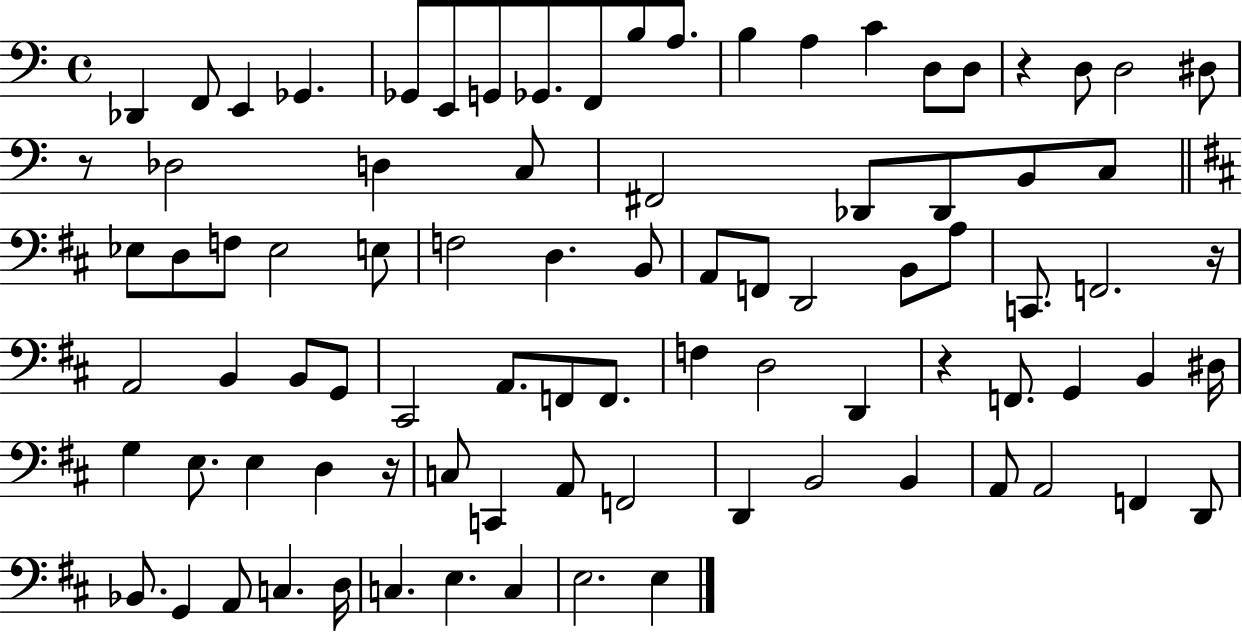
Db2/q F2/e E2/q Gb2/q. Gb2/e E2/e G2/e Gb2/e. F2/e B3/e A3/e. B3/q A3/q C4/q D3/e D3/e R/q D3/e D3/h D#3/e R/e Db3/h D3/q C3/e F#2/h Db2/e Db2/e B2/e C3/e Eb3/e D3/e F3/e Eb3/h E3/e F3/h D3/q. B2/e A2/e F2/e D2/h B2/e A3/e C2/e. F2/h. R/s A2/h B2/q B2/e G2/e C#2/h A2/e. F2/e F2/e. F3/q D3/h D2/q R/q F2/e. G2/q B2/q D#3/s G3/q E3/e. E3/q D3/q R/s C3/e C2/q A2/e F2/h D2/q B2/h B2/q A2/e A2/h F2/q D2/e Bb2/e. G2/q A2/e C3/q. D3/s C3/q. E3/q. C3/q E3/h. E3/q